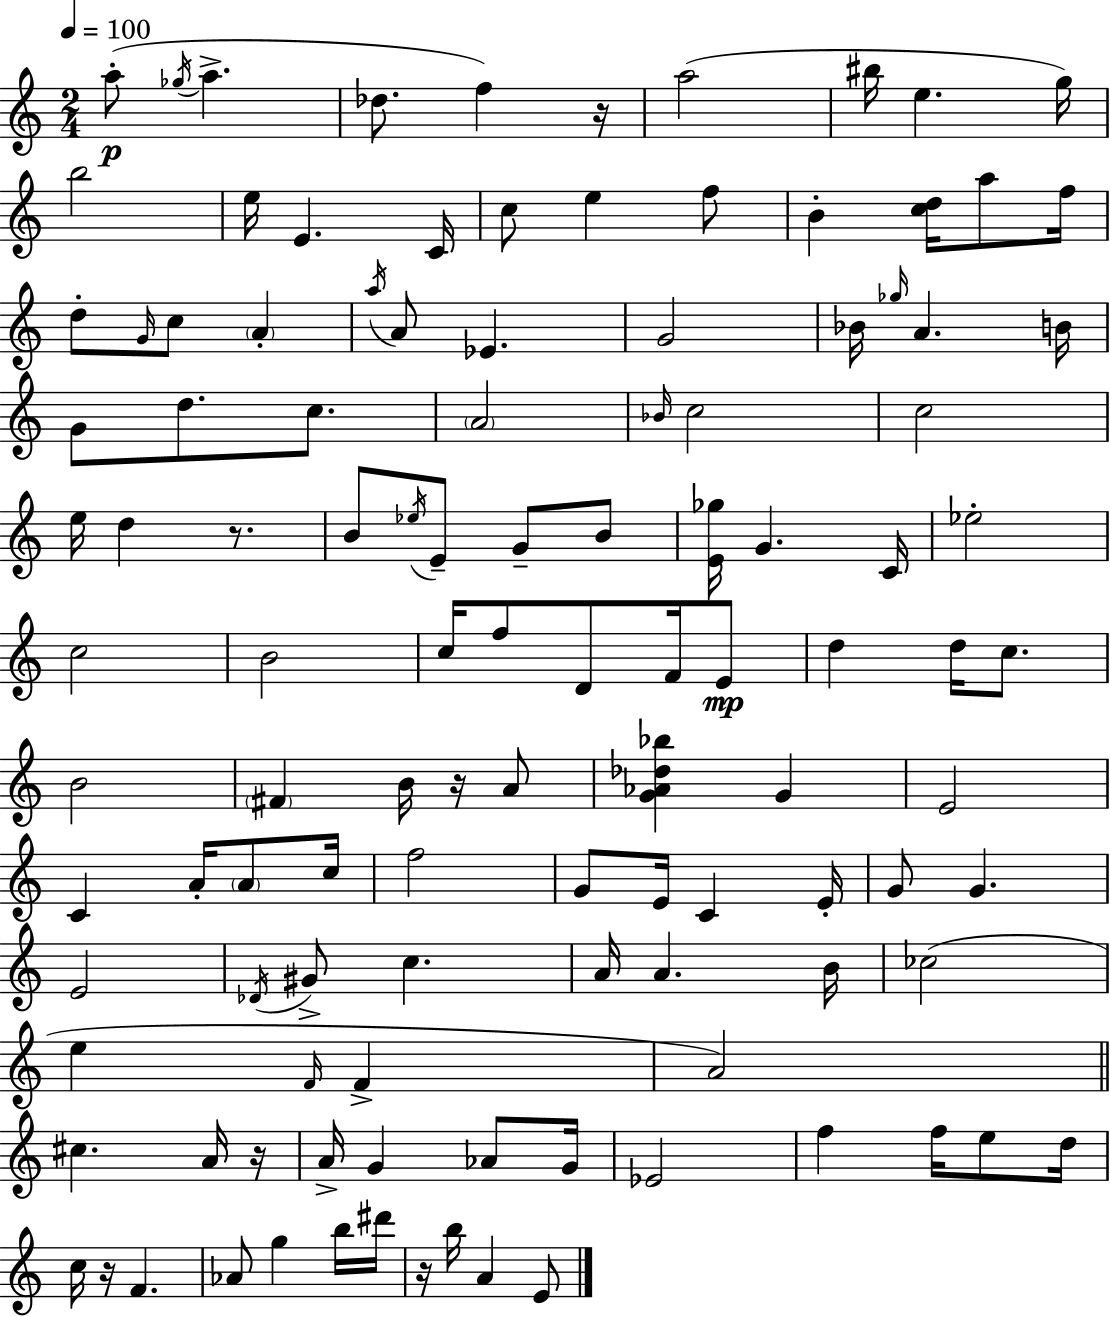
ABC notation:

X:1
T:
M:2/4
L:1/8
Q:1/4=100
K:Am
(!p!.a {/_g/2} !accent!a3 | _d3/2 f2) z/2 | (a4 | ^b/2 e3 g/2) |
b4 | e/2 E3 C/2 | c e2 f | .B2 [cd]/2 a f/2 |
.d {G/2} c .A2 | {/a/2} A _E3 | G4 | _B/2 {_g/2} A3 =B/2 |
G d3/2 c3/2 | A4 | {_B/2} c4 | c4 |
e/2 d2 z3/2 | B {/_e/2} !tenuto!=E !tenuto!G B | [E_g]/2 =G3 C/2 | ._e4 |
c4 | B4 | c/2 f D F/2 !mp!E | d2 d/2 c3/2 |
B4 | ^F2 B/2 z/2 A | [G_A_d_b]2 G2 | E4 |
C2 .A/2 A c/2 | f4 | G E/2 C2 .E/2 | G G3 |
E4 | {/_D/2} !accent!^G c3 | A/2 A3 B/2 | (_c4 |
e2 {F/2} !accent!F2 | A4) ||
K:C
^c3 A/2 z/2 | !accent!A/2 G2 _A G/2 | _E4 | f2 f/2 e d/2 |
c/2 z/2 F3 | _A g2 b/2 ^d'/2 | z/2 b/2 A2 E |]